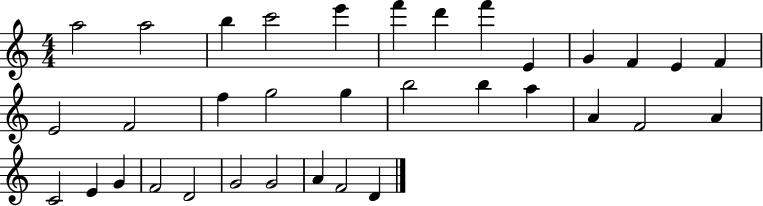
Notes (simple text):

A5/h A5/h B5/q C6/h E6/q F6/q D6/q F6/q E4/q G4/q F4/q E4/q F4/q E4/h F4/h F5/q G5/h G5/q B5/h B5/q A5/q A4/q F4/h A4/q C4/h E4/q G4/q F4/h D4/h G4/h G4/h A4/q F4/h D4/q